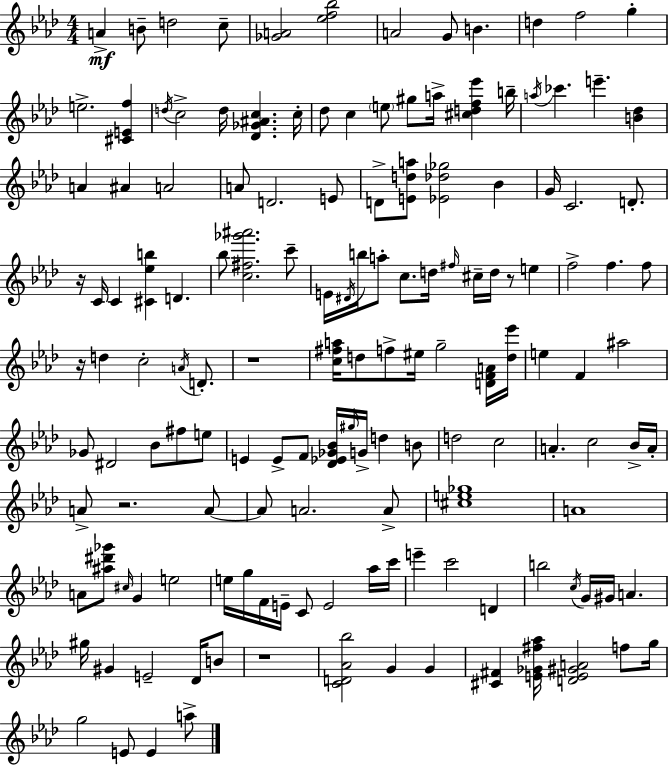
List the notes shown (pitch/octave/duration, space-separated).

A4/q B4/e D5/h C5/e [Gb4,A4]/h [Eb5,F5,Bb5]/h A4/h G4/e B4/q. D5/q F5/h G5/q E5/h. [C#4,E4,F5]/q {D5/s} C5/h D5/s [Db4,Gb4,A#4,C5]/q. C5/s Db5/e C5/q E5/e G#5/e A5/s [C#5,D5,F5,Eb6]/q B5/s {A5/s} Cb6/q. E6/q. [B4,Db5]/q A4/q A#4/q A4/h A4/e D4/h. E4/e D4/e [E4,D5,A5]/e [Eb4,Db5,Gb5]/h Bb4/q G4/s C4/h. D4/e. R/s C4/s C4/q [C#4,Eb5,B5]/q D4/q. Bb5/e [C5,F#5,Gb6,A#6]/h. C6/e E4/s {D#4/s} B5/s A5/e C5/e. D5/s {F#5/s} C#5/s D5/s R/e E5/q F5/h F5/q. F5/e R/s D5/q C5/h {A4/s} D4/e. R/w [C5,F#5,A5]/s D5/e F5/e E#5/s G5/h [D4,F4,A4]/s [D5,Eb6]/s E5/q F4/q A#5/h Gb4/e D#4/h Bb4/e F#5/e E5/e E4/q E4/e F4/e [Db4,Eb4,Gb4,Bb4]/s {G#5/s} G4/s D5/q B4/e D5/h C5/h A4/q. C5/h Bb4/s A4/s A4/e R/h. A4/e A4/e A4/h. A4/e [C#5,E5,Gb5]/w A4/w A4/e [A#5,D#6,Gb6]/e {C#5/s} G4/q E5/h E5/s G5/s F4/s E4/s C4/e E4/h Ab5/s C6/s E6/q C6/h D4/q B5/h {C5/s} G4/s G#4/s A4/q. G#5/s G#4/q E4/h Db4/s B4/e R/w [C4,D4,Ab4,Bb5]/h G4/q G4/q [C#4,F#4]/q [E4,Gb4,F#5,Ab5]/s [D4,E4,G#4,A4]/h F5/e G5/s G5/h E4/e E4/q A5/e